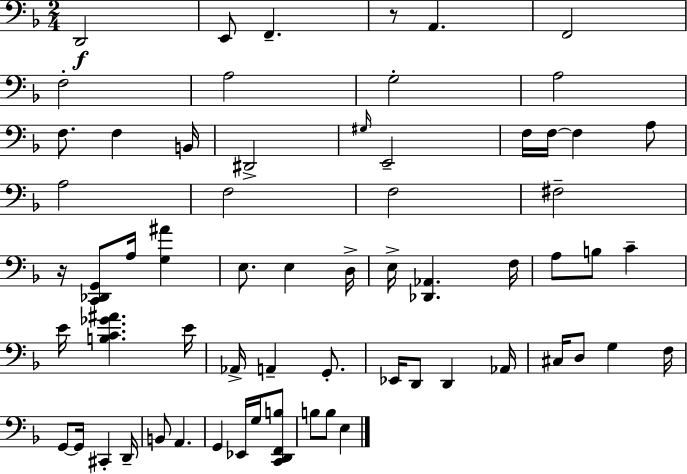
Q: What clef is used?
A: bass